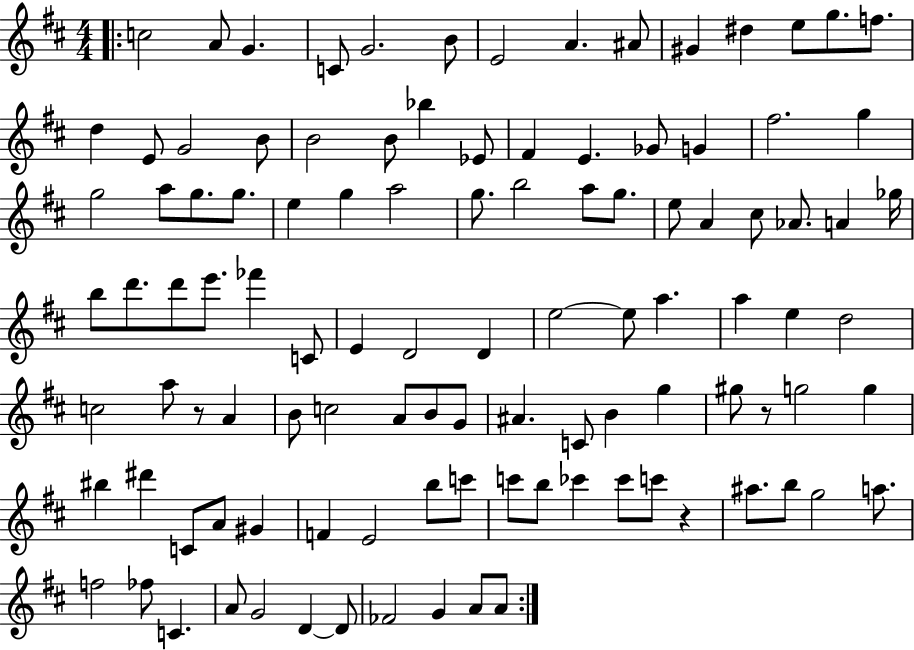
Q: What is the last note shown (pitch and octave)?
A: A4